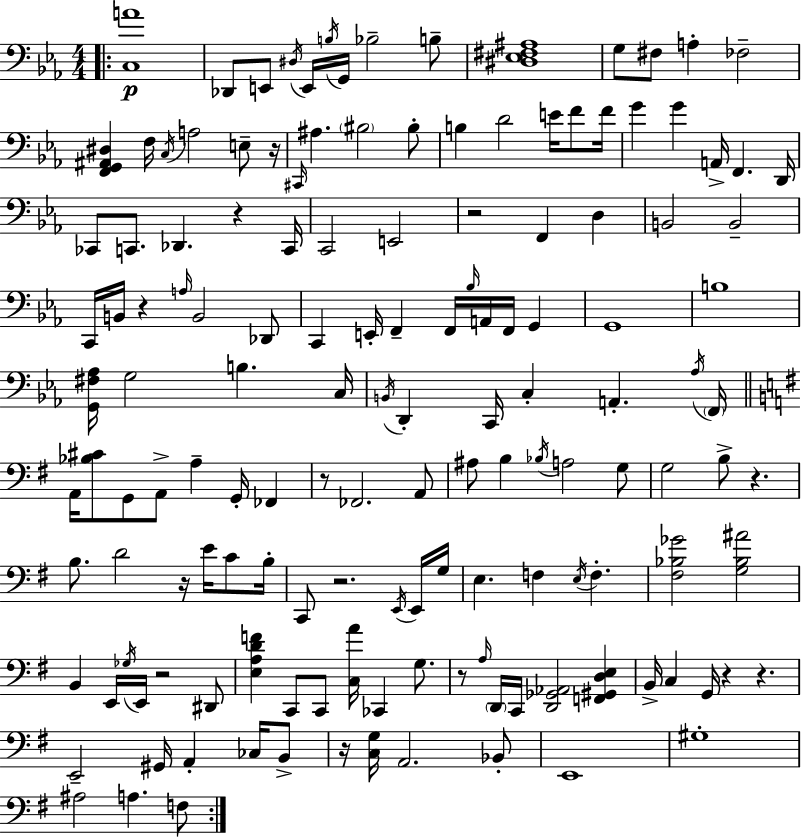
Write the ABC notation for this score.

X:1
T:
M:4/4
L:1/8
K:Eb clef=bass
|: !p![C,=A]8 | _D,, =E,, {/^D,/2} =E,,/2 {/=B,/2} G,,/2 !tenuto!_B,4 !tenuto!=B, | [^D,E,^F,^A,]8 | G, ^F, .=A,2 !tenuto!_F,4 |
[F,,G,,^A,,^D,]2 F,/2 {/C,/2} =A,4 !tenuto!=E, z/2 | {^C,,/2} ^A,3 ^B,4 .^B, | =B,2 D4 =E/2 F F/2 | G2 G2 !accent!=A,,/2 F,,3 D,,/2 |
_C,, =C,,3/2 _D,,3 z2 =C,,/2 | C,,4 =E,,4 | z4 F,,2 D,2 | =B,,4 !tenuto!=B,,4 |
C,,/2 =B,,/2 z2 {=A,/2} =B,,4 _D,, | C,,2 .=E,,/2 !tenuto!F,,2 F,,/2 {B,/2} =A,,/2 F,,/2 G,,2 | G,,8 | =B,8 |
[G,,^F,A,]/2 G,4 =B,3 C,/2 | {/=B,,/2} .D,,2 C,,/2 .C,2 .=A,,3 {/_A,/2} F,,/2 ||
K:G clef=bass
A,,/2 [_B,^C] G,, !accent!A,, !tenuto!A,2 .G,,/2 _F,,2 | z _F,,6 A,, | ^A, B,2 {/_B,/2} =A,4 G, | G,4 !accent!B, z3 |
B,3/2 D4 z/2 E/2 C .B,/2 | C,, z6 {/E,,/2} E,,/2 G,/2 | E,3 =F,2 {/E,/2} .=F,3 | [F,_B,_G]4 [=G,_B,^A]4 |
B,,2 E,,/2 {/_G,/2} E,,/2 z4 ^D,, | [E,A,D=F]2 C,, C,, [C,A]/2 _C,,2 G,3/2 | z {A,/2} D,,/2 C,,/2 [D,,_G,,_A,,]4 [=F,,^G,,D,E,]2 | !accent!B,,/2 C,2 G,,/2 z2 z3 |
!tenuto!E,,4 ^G,,/2 .A,,2 _C,/2 !accent!B,, | z/2 [C,G,]/2 A,,6 ._B,, | E,,8 | .^G,8 |
^A,4 =A,3 =F, :|